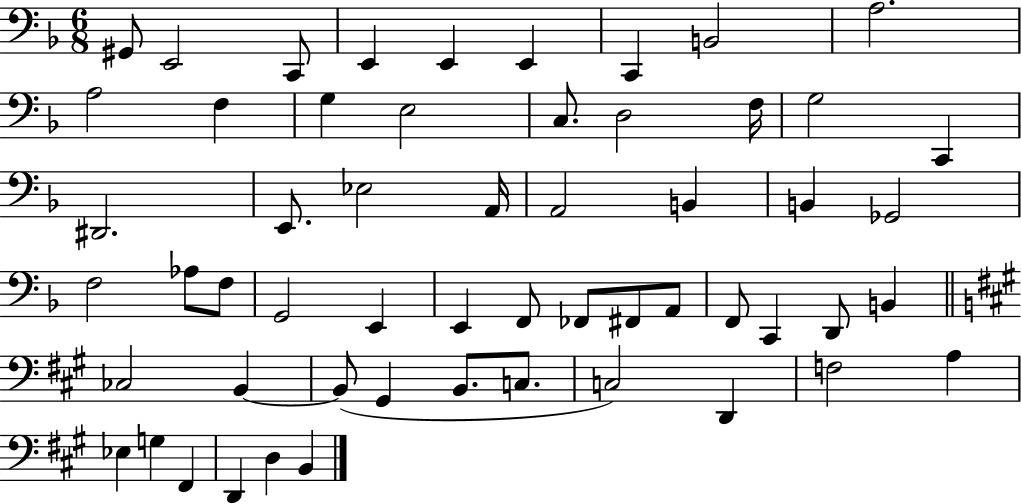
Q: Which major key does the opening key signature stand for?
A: F major